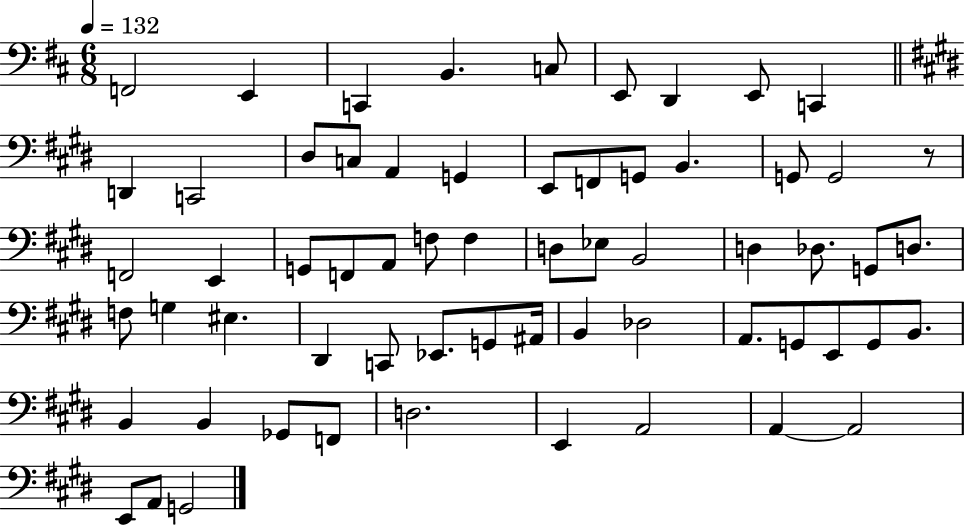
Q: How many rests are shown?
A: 1